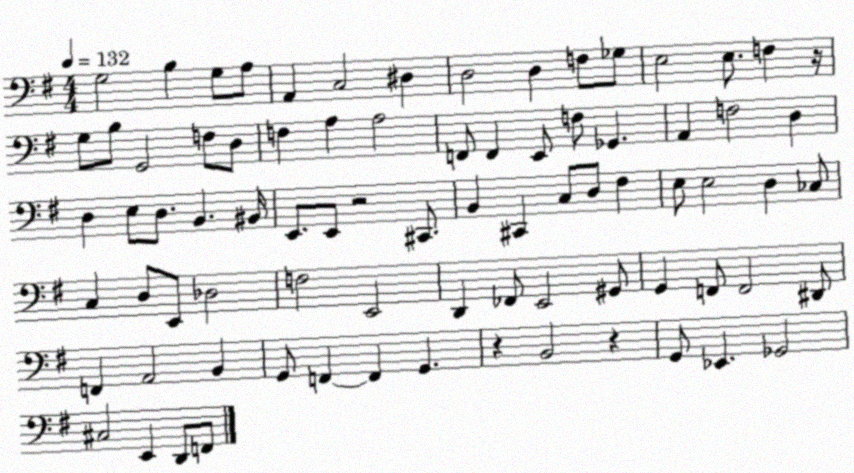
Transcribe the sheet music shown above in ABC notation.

X:1
T:
M:4/4
L:1/8
Q:1/4=132
K:G clef=bass
G,4 B,2 G, A, | A,,2 C,4 ^D,2 | D,4 D,2 =F, _G, | E,4 E,3/2 =F,2 z/2 |
G, B, G,,4 =F, D, | =F,2 A,2 A,4 | =F,, =F,,2 E,, =F, _G,,3 | A,,2 =F,4 D,2 |
D,2 E, D,3/2 B,,3 ^B,,/2 | E,,3/2 E,, z4 ^C,,3/2 | B,,2 ^C,,2 =C, D, F,2 | E, E,4 D,2 _C, |
C,2 D, E,, _D,4 | =F,4 E,,4 | D,,2 _F,, E,,4 ^G,, | G,,2 =F,, =F,,4 ^D,, |
=F,,2 A,,4 B,,2 | G,, =F,,2- =F,,2 G,,3 | z2 B,,4 z2 | G,, _E,,3 _G,,4 |
^C,4 E,,2 D,, =F,, |]